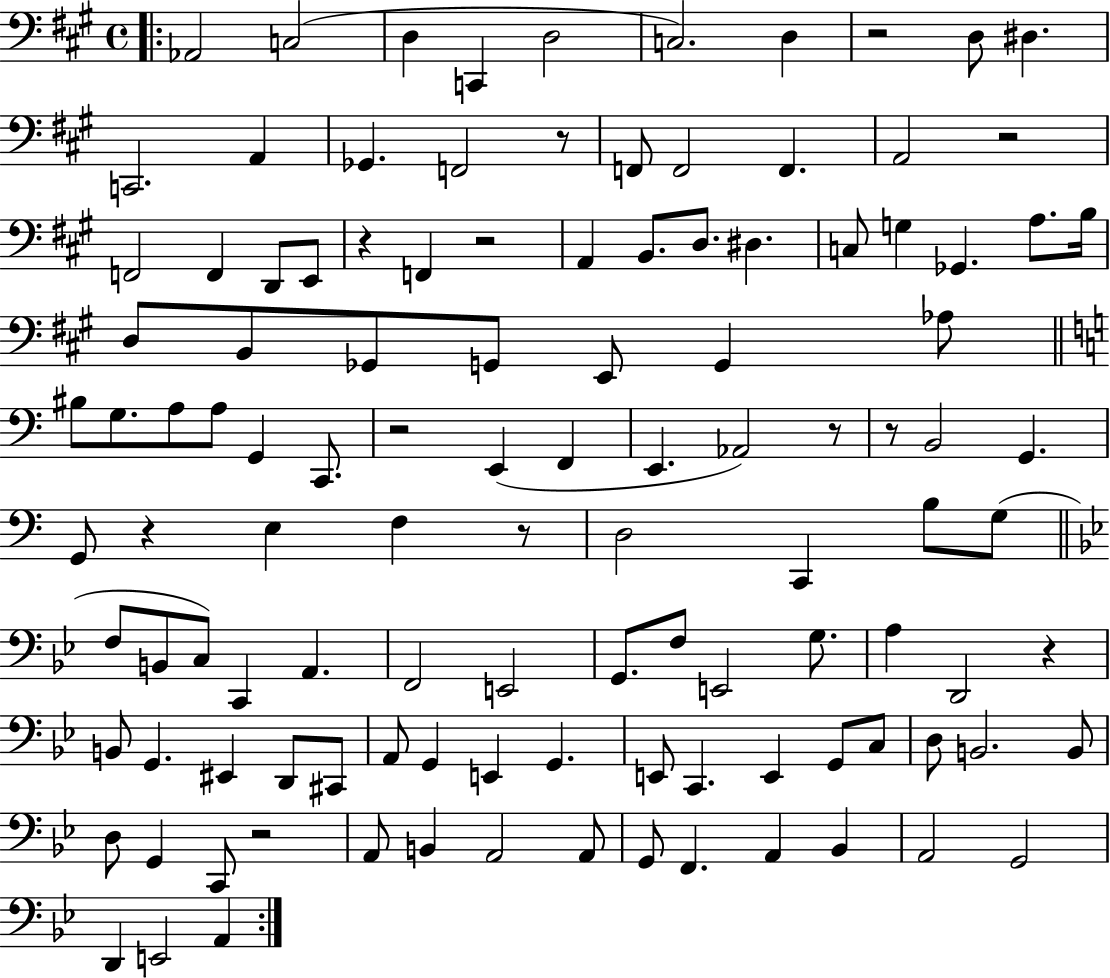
Ab2/h C3/h D3/q C2/q D3/h C3/h. D3/q R/h D3/e D#3/q. C2/h. A2/q Gb2/q. F2/h R/e F2/e F2/h F2/q. A2/h R/h F2/h F2/q D2/e E2/e R/q F2/q R/h A2/q B2/e. D3/e. D#3/q. C3/e G3/q Gb2/q. A3/e. B3/s D3/e B2/e Gb2/e G2/e E2/e G2/q Ab3/e B#3/e G3/e. A3/e A3/e G2/q C2/e. R/h E2/q F2/q E2/q. Ab2/h R/e R/e B2/h G2/q. G2/e R/q E3/q F3/q R/e D3/h C2/q B3/e G3/e F3/e B2/e C3/e C2/q A2/q. F2/h E2/h G2/e. F3/e E2/h G3/e. A3/q D2/h R/q B2/e G2/q. E#2/q D2/e C#2/e A2/e G2/q E2/q G2/q. E2/e C2/q. E2/q G2/e C3/e D3/e B2/h. B2/e D3/e G2/q C2/e R/h A2/e B2/q A2/h A2/e G2/e F2/q. A2/q Bb2/q A2/h G2/h D2/q E2/h A2/q